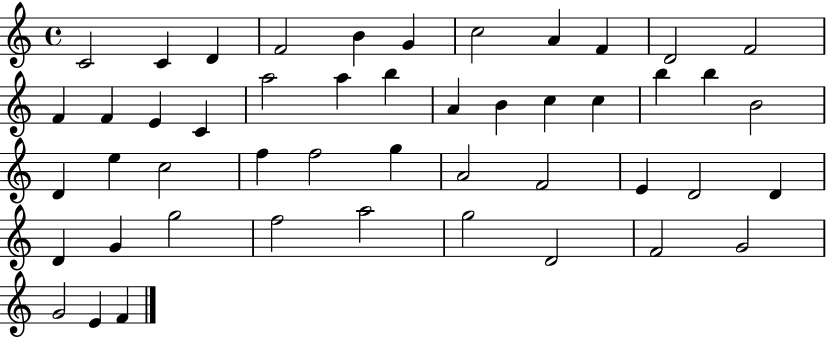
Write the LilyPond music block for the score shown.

{
  \clef treble
  \time 4/4
  \defaultTimeSignature
  \key c \major
  c'2 c'4 d'4 | f'2 b'4 g'4 | c''2 a'4 f'4 | d'2 f'2 | \break f'4 f'4 e'4 c'4 | a''2 a''4 b''4 | a'4 b'4 c''4 c''4 | b''4 b''4 b'2 | \break d'4 e''4 c''2 | f''4 f''2 g''4 | a'2 f'2 | e'4 d'2 d'4 | \break d'4 g'4 g''2 | f''2 a''2 | g''2 d'2 | f'2 g'2 | \break g'2 e'4 f'4 | \bar "|."
}